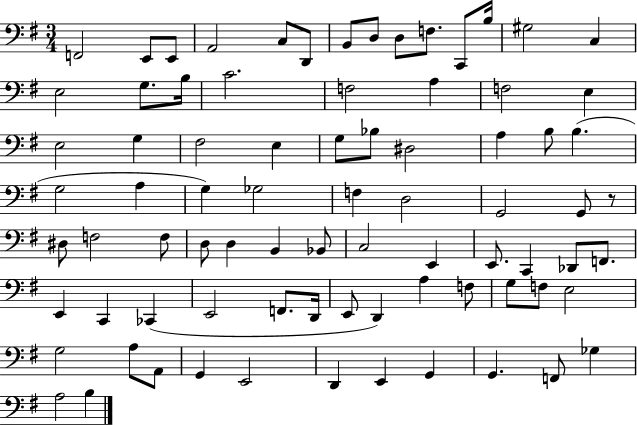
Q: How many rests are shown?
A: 1